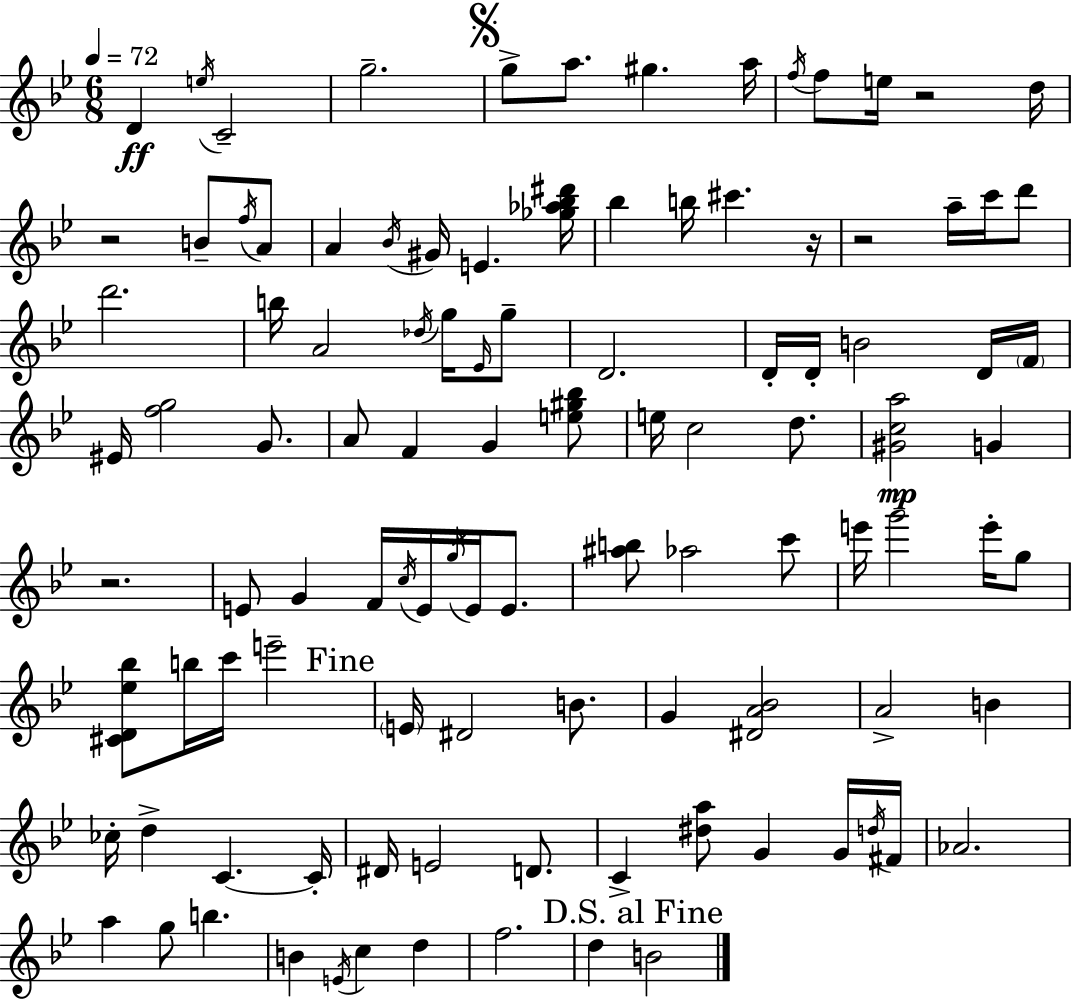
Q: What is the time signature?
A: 6/8